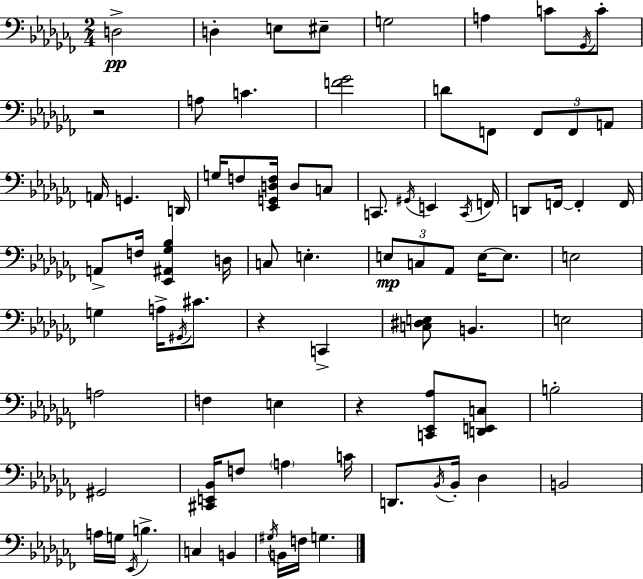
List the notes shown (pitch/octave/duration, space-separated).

D3/h D3/q E3/e E#3/e G3/h A3/q C4/e {Gb2/s} C4/e R/h A3/e C4/q. [F4,Gb4]/h D4/e F2/e 3(F2/e F2/e A2/e) A2/s G2/q. D2/s G3/s F3/e [Eb2,G2,D3,F3]/s D3/e C3/e C2/e. {G#2/s} E2/q {C2/s} F2/s D2/e F2/s F2/q F2/s A2/e F3/s [Eb2,A#2,Gb3,Bb3]/q D3/s C3/e E3/q. 3(E3/e C3/e Ab2/e) E3/s E3/e. E3/h G3/q A3/s {G#2/s} C#4/e. R/q C2/q [C3,D#3,E3]/e B2/q. E3/h A3/h F3/q E3/q R/q [C2,Eb2,Ab3]/e [D2,E2,C3]/e B3/h G#2/h [C#2,E2,Bb2]/s F3/e A3/q C4/s D2/e. {Bb2/s} Bb2/s Db3/q B2/h A3/s G3/s {Eb2/s} B3/q. C3/q B2/q {G#3/s} B2/s F3/s G3/q.